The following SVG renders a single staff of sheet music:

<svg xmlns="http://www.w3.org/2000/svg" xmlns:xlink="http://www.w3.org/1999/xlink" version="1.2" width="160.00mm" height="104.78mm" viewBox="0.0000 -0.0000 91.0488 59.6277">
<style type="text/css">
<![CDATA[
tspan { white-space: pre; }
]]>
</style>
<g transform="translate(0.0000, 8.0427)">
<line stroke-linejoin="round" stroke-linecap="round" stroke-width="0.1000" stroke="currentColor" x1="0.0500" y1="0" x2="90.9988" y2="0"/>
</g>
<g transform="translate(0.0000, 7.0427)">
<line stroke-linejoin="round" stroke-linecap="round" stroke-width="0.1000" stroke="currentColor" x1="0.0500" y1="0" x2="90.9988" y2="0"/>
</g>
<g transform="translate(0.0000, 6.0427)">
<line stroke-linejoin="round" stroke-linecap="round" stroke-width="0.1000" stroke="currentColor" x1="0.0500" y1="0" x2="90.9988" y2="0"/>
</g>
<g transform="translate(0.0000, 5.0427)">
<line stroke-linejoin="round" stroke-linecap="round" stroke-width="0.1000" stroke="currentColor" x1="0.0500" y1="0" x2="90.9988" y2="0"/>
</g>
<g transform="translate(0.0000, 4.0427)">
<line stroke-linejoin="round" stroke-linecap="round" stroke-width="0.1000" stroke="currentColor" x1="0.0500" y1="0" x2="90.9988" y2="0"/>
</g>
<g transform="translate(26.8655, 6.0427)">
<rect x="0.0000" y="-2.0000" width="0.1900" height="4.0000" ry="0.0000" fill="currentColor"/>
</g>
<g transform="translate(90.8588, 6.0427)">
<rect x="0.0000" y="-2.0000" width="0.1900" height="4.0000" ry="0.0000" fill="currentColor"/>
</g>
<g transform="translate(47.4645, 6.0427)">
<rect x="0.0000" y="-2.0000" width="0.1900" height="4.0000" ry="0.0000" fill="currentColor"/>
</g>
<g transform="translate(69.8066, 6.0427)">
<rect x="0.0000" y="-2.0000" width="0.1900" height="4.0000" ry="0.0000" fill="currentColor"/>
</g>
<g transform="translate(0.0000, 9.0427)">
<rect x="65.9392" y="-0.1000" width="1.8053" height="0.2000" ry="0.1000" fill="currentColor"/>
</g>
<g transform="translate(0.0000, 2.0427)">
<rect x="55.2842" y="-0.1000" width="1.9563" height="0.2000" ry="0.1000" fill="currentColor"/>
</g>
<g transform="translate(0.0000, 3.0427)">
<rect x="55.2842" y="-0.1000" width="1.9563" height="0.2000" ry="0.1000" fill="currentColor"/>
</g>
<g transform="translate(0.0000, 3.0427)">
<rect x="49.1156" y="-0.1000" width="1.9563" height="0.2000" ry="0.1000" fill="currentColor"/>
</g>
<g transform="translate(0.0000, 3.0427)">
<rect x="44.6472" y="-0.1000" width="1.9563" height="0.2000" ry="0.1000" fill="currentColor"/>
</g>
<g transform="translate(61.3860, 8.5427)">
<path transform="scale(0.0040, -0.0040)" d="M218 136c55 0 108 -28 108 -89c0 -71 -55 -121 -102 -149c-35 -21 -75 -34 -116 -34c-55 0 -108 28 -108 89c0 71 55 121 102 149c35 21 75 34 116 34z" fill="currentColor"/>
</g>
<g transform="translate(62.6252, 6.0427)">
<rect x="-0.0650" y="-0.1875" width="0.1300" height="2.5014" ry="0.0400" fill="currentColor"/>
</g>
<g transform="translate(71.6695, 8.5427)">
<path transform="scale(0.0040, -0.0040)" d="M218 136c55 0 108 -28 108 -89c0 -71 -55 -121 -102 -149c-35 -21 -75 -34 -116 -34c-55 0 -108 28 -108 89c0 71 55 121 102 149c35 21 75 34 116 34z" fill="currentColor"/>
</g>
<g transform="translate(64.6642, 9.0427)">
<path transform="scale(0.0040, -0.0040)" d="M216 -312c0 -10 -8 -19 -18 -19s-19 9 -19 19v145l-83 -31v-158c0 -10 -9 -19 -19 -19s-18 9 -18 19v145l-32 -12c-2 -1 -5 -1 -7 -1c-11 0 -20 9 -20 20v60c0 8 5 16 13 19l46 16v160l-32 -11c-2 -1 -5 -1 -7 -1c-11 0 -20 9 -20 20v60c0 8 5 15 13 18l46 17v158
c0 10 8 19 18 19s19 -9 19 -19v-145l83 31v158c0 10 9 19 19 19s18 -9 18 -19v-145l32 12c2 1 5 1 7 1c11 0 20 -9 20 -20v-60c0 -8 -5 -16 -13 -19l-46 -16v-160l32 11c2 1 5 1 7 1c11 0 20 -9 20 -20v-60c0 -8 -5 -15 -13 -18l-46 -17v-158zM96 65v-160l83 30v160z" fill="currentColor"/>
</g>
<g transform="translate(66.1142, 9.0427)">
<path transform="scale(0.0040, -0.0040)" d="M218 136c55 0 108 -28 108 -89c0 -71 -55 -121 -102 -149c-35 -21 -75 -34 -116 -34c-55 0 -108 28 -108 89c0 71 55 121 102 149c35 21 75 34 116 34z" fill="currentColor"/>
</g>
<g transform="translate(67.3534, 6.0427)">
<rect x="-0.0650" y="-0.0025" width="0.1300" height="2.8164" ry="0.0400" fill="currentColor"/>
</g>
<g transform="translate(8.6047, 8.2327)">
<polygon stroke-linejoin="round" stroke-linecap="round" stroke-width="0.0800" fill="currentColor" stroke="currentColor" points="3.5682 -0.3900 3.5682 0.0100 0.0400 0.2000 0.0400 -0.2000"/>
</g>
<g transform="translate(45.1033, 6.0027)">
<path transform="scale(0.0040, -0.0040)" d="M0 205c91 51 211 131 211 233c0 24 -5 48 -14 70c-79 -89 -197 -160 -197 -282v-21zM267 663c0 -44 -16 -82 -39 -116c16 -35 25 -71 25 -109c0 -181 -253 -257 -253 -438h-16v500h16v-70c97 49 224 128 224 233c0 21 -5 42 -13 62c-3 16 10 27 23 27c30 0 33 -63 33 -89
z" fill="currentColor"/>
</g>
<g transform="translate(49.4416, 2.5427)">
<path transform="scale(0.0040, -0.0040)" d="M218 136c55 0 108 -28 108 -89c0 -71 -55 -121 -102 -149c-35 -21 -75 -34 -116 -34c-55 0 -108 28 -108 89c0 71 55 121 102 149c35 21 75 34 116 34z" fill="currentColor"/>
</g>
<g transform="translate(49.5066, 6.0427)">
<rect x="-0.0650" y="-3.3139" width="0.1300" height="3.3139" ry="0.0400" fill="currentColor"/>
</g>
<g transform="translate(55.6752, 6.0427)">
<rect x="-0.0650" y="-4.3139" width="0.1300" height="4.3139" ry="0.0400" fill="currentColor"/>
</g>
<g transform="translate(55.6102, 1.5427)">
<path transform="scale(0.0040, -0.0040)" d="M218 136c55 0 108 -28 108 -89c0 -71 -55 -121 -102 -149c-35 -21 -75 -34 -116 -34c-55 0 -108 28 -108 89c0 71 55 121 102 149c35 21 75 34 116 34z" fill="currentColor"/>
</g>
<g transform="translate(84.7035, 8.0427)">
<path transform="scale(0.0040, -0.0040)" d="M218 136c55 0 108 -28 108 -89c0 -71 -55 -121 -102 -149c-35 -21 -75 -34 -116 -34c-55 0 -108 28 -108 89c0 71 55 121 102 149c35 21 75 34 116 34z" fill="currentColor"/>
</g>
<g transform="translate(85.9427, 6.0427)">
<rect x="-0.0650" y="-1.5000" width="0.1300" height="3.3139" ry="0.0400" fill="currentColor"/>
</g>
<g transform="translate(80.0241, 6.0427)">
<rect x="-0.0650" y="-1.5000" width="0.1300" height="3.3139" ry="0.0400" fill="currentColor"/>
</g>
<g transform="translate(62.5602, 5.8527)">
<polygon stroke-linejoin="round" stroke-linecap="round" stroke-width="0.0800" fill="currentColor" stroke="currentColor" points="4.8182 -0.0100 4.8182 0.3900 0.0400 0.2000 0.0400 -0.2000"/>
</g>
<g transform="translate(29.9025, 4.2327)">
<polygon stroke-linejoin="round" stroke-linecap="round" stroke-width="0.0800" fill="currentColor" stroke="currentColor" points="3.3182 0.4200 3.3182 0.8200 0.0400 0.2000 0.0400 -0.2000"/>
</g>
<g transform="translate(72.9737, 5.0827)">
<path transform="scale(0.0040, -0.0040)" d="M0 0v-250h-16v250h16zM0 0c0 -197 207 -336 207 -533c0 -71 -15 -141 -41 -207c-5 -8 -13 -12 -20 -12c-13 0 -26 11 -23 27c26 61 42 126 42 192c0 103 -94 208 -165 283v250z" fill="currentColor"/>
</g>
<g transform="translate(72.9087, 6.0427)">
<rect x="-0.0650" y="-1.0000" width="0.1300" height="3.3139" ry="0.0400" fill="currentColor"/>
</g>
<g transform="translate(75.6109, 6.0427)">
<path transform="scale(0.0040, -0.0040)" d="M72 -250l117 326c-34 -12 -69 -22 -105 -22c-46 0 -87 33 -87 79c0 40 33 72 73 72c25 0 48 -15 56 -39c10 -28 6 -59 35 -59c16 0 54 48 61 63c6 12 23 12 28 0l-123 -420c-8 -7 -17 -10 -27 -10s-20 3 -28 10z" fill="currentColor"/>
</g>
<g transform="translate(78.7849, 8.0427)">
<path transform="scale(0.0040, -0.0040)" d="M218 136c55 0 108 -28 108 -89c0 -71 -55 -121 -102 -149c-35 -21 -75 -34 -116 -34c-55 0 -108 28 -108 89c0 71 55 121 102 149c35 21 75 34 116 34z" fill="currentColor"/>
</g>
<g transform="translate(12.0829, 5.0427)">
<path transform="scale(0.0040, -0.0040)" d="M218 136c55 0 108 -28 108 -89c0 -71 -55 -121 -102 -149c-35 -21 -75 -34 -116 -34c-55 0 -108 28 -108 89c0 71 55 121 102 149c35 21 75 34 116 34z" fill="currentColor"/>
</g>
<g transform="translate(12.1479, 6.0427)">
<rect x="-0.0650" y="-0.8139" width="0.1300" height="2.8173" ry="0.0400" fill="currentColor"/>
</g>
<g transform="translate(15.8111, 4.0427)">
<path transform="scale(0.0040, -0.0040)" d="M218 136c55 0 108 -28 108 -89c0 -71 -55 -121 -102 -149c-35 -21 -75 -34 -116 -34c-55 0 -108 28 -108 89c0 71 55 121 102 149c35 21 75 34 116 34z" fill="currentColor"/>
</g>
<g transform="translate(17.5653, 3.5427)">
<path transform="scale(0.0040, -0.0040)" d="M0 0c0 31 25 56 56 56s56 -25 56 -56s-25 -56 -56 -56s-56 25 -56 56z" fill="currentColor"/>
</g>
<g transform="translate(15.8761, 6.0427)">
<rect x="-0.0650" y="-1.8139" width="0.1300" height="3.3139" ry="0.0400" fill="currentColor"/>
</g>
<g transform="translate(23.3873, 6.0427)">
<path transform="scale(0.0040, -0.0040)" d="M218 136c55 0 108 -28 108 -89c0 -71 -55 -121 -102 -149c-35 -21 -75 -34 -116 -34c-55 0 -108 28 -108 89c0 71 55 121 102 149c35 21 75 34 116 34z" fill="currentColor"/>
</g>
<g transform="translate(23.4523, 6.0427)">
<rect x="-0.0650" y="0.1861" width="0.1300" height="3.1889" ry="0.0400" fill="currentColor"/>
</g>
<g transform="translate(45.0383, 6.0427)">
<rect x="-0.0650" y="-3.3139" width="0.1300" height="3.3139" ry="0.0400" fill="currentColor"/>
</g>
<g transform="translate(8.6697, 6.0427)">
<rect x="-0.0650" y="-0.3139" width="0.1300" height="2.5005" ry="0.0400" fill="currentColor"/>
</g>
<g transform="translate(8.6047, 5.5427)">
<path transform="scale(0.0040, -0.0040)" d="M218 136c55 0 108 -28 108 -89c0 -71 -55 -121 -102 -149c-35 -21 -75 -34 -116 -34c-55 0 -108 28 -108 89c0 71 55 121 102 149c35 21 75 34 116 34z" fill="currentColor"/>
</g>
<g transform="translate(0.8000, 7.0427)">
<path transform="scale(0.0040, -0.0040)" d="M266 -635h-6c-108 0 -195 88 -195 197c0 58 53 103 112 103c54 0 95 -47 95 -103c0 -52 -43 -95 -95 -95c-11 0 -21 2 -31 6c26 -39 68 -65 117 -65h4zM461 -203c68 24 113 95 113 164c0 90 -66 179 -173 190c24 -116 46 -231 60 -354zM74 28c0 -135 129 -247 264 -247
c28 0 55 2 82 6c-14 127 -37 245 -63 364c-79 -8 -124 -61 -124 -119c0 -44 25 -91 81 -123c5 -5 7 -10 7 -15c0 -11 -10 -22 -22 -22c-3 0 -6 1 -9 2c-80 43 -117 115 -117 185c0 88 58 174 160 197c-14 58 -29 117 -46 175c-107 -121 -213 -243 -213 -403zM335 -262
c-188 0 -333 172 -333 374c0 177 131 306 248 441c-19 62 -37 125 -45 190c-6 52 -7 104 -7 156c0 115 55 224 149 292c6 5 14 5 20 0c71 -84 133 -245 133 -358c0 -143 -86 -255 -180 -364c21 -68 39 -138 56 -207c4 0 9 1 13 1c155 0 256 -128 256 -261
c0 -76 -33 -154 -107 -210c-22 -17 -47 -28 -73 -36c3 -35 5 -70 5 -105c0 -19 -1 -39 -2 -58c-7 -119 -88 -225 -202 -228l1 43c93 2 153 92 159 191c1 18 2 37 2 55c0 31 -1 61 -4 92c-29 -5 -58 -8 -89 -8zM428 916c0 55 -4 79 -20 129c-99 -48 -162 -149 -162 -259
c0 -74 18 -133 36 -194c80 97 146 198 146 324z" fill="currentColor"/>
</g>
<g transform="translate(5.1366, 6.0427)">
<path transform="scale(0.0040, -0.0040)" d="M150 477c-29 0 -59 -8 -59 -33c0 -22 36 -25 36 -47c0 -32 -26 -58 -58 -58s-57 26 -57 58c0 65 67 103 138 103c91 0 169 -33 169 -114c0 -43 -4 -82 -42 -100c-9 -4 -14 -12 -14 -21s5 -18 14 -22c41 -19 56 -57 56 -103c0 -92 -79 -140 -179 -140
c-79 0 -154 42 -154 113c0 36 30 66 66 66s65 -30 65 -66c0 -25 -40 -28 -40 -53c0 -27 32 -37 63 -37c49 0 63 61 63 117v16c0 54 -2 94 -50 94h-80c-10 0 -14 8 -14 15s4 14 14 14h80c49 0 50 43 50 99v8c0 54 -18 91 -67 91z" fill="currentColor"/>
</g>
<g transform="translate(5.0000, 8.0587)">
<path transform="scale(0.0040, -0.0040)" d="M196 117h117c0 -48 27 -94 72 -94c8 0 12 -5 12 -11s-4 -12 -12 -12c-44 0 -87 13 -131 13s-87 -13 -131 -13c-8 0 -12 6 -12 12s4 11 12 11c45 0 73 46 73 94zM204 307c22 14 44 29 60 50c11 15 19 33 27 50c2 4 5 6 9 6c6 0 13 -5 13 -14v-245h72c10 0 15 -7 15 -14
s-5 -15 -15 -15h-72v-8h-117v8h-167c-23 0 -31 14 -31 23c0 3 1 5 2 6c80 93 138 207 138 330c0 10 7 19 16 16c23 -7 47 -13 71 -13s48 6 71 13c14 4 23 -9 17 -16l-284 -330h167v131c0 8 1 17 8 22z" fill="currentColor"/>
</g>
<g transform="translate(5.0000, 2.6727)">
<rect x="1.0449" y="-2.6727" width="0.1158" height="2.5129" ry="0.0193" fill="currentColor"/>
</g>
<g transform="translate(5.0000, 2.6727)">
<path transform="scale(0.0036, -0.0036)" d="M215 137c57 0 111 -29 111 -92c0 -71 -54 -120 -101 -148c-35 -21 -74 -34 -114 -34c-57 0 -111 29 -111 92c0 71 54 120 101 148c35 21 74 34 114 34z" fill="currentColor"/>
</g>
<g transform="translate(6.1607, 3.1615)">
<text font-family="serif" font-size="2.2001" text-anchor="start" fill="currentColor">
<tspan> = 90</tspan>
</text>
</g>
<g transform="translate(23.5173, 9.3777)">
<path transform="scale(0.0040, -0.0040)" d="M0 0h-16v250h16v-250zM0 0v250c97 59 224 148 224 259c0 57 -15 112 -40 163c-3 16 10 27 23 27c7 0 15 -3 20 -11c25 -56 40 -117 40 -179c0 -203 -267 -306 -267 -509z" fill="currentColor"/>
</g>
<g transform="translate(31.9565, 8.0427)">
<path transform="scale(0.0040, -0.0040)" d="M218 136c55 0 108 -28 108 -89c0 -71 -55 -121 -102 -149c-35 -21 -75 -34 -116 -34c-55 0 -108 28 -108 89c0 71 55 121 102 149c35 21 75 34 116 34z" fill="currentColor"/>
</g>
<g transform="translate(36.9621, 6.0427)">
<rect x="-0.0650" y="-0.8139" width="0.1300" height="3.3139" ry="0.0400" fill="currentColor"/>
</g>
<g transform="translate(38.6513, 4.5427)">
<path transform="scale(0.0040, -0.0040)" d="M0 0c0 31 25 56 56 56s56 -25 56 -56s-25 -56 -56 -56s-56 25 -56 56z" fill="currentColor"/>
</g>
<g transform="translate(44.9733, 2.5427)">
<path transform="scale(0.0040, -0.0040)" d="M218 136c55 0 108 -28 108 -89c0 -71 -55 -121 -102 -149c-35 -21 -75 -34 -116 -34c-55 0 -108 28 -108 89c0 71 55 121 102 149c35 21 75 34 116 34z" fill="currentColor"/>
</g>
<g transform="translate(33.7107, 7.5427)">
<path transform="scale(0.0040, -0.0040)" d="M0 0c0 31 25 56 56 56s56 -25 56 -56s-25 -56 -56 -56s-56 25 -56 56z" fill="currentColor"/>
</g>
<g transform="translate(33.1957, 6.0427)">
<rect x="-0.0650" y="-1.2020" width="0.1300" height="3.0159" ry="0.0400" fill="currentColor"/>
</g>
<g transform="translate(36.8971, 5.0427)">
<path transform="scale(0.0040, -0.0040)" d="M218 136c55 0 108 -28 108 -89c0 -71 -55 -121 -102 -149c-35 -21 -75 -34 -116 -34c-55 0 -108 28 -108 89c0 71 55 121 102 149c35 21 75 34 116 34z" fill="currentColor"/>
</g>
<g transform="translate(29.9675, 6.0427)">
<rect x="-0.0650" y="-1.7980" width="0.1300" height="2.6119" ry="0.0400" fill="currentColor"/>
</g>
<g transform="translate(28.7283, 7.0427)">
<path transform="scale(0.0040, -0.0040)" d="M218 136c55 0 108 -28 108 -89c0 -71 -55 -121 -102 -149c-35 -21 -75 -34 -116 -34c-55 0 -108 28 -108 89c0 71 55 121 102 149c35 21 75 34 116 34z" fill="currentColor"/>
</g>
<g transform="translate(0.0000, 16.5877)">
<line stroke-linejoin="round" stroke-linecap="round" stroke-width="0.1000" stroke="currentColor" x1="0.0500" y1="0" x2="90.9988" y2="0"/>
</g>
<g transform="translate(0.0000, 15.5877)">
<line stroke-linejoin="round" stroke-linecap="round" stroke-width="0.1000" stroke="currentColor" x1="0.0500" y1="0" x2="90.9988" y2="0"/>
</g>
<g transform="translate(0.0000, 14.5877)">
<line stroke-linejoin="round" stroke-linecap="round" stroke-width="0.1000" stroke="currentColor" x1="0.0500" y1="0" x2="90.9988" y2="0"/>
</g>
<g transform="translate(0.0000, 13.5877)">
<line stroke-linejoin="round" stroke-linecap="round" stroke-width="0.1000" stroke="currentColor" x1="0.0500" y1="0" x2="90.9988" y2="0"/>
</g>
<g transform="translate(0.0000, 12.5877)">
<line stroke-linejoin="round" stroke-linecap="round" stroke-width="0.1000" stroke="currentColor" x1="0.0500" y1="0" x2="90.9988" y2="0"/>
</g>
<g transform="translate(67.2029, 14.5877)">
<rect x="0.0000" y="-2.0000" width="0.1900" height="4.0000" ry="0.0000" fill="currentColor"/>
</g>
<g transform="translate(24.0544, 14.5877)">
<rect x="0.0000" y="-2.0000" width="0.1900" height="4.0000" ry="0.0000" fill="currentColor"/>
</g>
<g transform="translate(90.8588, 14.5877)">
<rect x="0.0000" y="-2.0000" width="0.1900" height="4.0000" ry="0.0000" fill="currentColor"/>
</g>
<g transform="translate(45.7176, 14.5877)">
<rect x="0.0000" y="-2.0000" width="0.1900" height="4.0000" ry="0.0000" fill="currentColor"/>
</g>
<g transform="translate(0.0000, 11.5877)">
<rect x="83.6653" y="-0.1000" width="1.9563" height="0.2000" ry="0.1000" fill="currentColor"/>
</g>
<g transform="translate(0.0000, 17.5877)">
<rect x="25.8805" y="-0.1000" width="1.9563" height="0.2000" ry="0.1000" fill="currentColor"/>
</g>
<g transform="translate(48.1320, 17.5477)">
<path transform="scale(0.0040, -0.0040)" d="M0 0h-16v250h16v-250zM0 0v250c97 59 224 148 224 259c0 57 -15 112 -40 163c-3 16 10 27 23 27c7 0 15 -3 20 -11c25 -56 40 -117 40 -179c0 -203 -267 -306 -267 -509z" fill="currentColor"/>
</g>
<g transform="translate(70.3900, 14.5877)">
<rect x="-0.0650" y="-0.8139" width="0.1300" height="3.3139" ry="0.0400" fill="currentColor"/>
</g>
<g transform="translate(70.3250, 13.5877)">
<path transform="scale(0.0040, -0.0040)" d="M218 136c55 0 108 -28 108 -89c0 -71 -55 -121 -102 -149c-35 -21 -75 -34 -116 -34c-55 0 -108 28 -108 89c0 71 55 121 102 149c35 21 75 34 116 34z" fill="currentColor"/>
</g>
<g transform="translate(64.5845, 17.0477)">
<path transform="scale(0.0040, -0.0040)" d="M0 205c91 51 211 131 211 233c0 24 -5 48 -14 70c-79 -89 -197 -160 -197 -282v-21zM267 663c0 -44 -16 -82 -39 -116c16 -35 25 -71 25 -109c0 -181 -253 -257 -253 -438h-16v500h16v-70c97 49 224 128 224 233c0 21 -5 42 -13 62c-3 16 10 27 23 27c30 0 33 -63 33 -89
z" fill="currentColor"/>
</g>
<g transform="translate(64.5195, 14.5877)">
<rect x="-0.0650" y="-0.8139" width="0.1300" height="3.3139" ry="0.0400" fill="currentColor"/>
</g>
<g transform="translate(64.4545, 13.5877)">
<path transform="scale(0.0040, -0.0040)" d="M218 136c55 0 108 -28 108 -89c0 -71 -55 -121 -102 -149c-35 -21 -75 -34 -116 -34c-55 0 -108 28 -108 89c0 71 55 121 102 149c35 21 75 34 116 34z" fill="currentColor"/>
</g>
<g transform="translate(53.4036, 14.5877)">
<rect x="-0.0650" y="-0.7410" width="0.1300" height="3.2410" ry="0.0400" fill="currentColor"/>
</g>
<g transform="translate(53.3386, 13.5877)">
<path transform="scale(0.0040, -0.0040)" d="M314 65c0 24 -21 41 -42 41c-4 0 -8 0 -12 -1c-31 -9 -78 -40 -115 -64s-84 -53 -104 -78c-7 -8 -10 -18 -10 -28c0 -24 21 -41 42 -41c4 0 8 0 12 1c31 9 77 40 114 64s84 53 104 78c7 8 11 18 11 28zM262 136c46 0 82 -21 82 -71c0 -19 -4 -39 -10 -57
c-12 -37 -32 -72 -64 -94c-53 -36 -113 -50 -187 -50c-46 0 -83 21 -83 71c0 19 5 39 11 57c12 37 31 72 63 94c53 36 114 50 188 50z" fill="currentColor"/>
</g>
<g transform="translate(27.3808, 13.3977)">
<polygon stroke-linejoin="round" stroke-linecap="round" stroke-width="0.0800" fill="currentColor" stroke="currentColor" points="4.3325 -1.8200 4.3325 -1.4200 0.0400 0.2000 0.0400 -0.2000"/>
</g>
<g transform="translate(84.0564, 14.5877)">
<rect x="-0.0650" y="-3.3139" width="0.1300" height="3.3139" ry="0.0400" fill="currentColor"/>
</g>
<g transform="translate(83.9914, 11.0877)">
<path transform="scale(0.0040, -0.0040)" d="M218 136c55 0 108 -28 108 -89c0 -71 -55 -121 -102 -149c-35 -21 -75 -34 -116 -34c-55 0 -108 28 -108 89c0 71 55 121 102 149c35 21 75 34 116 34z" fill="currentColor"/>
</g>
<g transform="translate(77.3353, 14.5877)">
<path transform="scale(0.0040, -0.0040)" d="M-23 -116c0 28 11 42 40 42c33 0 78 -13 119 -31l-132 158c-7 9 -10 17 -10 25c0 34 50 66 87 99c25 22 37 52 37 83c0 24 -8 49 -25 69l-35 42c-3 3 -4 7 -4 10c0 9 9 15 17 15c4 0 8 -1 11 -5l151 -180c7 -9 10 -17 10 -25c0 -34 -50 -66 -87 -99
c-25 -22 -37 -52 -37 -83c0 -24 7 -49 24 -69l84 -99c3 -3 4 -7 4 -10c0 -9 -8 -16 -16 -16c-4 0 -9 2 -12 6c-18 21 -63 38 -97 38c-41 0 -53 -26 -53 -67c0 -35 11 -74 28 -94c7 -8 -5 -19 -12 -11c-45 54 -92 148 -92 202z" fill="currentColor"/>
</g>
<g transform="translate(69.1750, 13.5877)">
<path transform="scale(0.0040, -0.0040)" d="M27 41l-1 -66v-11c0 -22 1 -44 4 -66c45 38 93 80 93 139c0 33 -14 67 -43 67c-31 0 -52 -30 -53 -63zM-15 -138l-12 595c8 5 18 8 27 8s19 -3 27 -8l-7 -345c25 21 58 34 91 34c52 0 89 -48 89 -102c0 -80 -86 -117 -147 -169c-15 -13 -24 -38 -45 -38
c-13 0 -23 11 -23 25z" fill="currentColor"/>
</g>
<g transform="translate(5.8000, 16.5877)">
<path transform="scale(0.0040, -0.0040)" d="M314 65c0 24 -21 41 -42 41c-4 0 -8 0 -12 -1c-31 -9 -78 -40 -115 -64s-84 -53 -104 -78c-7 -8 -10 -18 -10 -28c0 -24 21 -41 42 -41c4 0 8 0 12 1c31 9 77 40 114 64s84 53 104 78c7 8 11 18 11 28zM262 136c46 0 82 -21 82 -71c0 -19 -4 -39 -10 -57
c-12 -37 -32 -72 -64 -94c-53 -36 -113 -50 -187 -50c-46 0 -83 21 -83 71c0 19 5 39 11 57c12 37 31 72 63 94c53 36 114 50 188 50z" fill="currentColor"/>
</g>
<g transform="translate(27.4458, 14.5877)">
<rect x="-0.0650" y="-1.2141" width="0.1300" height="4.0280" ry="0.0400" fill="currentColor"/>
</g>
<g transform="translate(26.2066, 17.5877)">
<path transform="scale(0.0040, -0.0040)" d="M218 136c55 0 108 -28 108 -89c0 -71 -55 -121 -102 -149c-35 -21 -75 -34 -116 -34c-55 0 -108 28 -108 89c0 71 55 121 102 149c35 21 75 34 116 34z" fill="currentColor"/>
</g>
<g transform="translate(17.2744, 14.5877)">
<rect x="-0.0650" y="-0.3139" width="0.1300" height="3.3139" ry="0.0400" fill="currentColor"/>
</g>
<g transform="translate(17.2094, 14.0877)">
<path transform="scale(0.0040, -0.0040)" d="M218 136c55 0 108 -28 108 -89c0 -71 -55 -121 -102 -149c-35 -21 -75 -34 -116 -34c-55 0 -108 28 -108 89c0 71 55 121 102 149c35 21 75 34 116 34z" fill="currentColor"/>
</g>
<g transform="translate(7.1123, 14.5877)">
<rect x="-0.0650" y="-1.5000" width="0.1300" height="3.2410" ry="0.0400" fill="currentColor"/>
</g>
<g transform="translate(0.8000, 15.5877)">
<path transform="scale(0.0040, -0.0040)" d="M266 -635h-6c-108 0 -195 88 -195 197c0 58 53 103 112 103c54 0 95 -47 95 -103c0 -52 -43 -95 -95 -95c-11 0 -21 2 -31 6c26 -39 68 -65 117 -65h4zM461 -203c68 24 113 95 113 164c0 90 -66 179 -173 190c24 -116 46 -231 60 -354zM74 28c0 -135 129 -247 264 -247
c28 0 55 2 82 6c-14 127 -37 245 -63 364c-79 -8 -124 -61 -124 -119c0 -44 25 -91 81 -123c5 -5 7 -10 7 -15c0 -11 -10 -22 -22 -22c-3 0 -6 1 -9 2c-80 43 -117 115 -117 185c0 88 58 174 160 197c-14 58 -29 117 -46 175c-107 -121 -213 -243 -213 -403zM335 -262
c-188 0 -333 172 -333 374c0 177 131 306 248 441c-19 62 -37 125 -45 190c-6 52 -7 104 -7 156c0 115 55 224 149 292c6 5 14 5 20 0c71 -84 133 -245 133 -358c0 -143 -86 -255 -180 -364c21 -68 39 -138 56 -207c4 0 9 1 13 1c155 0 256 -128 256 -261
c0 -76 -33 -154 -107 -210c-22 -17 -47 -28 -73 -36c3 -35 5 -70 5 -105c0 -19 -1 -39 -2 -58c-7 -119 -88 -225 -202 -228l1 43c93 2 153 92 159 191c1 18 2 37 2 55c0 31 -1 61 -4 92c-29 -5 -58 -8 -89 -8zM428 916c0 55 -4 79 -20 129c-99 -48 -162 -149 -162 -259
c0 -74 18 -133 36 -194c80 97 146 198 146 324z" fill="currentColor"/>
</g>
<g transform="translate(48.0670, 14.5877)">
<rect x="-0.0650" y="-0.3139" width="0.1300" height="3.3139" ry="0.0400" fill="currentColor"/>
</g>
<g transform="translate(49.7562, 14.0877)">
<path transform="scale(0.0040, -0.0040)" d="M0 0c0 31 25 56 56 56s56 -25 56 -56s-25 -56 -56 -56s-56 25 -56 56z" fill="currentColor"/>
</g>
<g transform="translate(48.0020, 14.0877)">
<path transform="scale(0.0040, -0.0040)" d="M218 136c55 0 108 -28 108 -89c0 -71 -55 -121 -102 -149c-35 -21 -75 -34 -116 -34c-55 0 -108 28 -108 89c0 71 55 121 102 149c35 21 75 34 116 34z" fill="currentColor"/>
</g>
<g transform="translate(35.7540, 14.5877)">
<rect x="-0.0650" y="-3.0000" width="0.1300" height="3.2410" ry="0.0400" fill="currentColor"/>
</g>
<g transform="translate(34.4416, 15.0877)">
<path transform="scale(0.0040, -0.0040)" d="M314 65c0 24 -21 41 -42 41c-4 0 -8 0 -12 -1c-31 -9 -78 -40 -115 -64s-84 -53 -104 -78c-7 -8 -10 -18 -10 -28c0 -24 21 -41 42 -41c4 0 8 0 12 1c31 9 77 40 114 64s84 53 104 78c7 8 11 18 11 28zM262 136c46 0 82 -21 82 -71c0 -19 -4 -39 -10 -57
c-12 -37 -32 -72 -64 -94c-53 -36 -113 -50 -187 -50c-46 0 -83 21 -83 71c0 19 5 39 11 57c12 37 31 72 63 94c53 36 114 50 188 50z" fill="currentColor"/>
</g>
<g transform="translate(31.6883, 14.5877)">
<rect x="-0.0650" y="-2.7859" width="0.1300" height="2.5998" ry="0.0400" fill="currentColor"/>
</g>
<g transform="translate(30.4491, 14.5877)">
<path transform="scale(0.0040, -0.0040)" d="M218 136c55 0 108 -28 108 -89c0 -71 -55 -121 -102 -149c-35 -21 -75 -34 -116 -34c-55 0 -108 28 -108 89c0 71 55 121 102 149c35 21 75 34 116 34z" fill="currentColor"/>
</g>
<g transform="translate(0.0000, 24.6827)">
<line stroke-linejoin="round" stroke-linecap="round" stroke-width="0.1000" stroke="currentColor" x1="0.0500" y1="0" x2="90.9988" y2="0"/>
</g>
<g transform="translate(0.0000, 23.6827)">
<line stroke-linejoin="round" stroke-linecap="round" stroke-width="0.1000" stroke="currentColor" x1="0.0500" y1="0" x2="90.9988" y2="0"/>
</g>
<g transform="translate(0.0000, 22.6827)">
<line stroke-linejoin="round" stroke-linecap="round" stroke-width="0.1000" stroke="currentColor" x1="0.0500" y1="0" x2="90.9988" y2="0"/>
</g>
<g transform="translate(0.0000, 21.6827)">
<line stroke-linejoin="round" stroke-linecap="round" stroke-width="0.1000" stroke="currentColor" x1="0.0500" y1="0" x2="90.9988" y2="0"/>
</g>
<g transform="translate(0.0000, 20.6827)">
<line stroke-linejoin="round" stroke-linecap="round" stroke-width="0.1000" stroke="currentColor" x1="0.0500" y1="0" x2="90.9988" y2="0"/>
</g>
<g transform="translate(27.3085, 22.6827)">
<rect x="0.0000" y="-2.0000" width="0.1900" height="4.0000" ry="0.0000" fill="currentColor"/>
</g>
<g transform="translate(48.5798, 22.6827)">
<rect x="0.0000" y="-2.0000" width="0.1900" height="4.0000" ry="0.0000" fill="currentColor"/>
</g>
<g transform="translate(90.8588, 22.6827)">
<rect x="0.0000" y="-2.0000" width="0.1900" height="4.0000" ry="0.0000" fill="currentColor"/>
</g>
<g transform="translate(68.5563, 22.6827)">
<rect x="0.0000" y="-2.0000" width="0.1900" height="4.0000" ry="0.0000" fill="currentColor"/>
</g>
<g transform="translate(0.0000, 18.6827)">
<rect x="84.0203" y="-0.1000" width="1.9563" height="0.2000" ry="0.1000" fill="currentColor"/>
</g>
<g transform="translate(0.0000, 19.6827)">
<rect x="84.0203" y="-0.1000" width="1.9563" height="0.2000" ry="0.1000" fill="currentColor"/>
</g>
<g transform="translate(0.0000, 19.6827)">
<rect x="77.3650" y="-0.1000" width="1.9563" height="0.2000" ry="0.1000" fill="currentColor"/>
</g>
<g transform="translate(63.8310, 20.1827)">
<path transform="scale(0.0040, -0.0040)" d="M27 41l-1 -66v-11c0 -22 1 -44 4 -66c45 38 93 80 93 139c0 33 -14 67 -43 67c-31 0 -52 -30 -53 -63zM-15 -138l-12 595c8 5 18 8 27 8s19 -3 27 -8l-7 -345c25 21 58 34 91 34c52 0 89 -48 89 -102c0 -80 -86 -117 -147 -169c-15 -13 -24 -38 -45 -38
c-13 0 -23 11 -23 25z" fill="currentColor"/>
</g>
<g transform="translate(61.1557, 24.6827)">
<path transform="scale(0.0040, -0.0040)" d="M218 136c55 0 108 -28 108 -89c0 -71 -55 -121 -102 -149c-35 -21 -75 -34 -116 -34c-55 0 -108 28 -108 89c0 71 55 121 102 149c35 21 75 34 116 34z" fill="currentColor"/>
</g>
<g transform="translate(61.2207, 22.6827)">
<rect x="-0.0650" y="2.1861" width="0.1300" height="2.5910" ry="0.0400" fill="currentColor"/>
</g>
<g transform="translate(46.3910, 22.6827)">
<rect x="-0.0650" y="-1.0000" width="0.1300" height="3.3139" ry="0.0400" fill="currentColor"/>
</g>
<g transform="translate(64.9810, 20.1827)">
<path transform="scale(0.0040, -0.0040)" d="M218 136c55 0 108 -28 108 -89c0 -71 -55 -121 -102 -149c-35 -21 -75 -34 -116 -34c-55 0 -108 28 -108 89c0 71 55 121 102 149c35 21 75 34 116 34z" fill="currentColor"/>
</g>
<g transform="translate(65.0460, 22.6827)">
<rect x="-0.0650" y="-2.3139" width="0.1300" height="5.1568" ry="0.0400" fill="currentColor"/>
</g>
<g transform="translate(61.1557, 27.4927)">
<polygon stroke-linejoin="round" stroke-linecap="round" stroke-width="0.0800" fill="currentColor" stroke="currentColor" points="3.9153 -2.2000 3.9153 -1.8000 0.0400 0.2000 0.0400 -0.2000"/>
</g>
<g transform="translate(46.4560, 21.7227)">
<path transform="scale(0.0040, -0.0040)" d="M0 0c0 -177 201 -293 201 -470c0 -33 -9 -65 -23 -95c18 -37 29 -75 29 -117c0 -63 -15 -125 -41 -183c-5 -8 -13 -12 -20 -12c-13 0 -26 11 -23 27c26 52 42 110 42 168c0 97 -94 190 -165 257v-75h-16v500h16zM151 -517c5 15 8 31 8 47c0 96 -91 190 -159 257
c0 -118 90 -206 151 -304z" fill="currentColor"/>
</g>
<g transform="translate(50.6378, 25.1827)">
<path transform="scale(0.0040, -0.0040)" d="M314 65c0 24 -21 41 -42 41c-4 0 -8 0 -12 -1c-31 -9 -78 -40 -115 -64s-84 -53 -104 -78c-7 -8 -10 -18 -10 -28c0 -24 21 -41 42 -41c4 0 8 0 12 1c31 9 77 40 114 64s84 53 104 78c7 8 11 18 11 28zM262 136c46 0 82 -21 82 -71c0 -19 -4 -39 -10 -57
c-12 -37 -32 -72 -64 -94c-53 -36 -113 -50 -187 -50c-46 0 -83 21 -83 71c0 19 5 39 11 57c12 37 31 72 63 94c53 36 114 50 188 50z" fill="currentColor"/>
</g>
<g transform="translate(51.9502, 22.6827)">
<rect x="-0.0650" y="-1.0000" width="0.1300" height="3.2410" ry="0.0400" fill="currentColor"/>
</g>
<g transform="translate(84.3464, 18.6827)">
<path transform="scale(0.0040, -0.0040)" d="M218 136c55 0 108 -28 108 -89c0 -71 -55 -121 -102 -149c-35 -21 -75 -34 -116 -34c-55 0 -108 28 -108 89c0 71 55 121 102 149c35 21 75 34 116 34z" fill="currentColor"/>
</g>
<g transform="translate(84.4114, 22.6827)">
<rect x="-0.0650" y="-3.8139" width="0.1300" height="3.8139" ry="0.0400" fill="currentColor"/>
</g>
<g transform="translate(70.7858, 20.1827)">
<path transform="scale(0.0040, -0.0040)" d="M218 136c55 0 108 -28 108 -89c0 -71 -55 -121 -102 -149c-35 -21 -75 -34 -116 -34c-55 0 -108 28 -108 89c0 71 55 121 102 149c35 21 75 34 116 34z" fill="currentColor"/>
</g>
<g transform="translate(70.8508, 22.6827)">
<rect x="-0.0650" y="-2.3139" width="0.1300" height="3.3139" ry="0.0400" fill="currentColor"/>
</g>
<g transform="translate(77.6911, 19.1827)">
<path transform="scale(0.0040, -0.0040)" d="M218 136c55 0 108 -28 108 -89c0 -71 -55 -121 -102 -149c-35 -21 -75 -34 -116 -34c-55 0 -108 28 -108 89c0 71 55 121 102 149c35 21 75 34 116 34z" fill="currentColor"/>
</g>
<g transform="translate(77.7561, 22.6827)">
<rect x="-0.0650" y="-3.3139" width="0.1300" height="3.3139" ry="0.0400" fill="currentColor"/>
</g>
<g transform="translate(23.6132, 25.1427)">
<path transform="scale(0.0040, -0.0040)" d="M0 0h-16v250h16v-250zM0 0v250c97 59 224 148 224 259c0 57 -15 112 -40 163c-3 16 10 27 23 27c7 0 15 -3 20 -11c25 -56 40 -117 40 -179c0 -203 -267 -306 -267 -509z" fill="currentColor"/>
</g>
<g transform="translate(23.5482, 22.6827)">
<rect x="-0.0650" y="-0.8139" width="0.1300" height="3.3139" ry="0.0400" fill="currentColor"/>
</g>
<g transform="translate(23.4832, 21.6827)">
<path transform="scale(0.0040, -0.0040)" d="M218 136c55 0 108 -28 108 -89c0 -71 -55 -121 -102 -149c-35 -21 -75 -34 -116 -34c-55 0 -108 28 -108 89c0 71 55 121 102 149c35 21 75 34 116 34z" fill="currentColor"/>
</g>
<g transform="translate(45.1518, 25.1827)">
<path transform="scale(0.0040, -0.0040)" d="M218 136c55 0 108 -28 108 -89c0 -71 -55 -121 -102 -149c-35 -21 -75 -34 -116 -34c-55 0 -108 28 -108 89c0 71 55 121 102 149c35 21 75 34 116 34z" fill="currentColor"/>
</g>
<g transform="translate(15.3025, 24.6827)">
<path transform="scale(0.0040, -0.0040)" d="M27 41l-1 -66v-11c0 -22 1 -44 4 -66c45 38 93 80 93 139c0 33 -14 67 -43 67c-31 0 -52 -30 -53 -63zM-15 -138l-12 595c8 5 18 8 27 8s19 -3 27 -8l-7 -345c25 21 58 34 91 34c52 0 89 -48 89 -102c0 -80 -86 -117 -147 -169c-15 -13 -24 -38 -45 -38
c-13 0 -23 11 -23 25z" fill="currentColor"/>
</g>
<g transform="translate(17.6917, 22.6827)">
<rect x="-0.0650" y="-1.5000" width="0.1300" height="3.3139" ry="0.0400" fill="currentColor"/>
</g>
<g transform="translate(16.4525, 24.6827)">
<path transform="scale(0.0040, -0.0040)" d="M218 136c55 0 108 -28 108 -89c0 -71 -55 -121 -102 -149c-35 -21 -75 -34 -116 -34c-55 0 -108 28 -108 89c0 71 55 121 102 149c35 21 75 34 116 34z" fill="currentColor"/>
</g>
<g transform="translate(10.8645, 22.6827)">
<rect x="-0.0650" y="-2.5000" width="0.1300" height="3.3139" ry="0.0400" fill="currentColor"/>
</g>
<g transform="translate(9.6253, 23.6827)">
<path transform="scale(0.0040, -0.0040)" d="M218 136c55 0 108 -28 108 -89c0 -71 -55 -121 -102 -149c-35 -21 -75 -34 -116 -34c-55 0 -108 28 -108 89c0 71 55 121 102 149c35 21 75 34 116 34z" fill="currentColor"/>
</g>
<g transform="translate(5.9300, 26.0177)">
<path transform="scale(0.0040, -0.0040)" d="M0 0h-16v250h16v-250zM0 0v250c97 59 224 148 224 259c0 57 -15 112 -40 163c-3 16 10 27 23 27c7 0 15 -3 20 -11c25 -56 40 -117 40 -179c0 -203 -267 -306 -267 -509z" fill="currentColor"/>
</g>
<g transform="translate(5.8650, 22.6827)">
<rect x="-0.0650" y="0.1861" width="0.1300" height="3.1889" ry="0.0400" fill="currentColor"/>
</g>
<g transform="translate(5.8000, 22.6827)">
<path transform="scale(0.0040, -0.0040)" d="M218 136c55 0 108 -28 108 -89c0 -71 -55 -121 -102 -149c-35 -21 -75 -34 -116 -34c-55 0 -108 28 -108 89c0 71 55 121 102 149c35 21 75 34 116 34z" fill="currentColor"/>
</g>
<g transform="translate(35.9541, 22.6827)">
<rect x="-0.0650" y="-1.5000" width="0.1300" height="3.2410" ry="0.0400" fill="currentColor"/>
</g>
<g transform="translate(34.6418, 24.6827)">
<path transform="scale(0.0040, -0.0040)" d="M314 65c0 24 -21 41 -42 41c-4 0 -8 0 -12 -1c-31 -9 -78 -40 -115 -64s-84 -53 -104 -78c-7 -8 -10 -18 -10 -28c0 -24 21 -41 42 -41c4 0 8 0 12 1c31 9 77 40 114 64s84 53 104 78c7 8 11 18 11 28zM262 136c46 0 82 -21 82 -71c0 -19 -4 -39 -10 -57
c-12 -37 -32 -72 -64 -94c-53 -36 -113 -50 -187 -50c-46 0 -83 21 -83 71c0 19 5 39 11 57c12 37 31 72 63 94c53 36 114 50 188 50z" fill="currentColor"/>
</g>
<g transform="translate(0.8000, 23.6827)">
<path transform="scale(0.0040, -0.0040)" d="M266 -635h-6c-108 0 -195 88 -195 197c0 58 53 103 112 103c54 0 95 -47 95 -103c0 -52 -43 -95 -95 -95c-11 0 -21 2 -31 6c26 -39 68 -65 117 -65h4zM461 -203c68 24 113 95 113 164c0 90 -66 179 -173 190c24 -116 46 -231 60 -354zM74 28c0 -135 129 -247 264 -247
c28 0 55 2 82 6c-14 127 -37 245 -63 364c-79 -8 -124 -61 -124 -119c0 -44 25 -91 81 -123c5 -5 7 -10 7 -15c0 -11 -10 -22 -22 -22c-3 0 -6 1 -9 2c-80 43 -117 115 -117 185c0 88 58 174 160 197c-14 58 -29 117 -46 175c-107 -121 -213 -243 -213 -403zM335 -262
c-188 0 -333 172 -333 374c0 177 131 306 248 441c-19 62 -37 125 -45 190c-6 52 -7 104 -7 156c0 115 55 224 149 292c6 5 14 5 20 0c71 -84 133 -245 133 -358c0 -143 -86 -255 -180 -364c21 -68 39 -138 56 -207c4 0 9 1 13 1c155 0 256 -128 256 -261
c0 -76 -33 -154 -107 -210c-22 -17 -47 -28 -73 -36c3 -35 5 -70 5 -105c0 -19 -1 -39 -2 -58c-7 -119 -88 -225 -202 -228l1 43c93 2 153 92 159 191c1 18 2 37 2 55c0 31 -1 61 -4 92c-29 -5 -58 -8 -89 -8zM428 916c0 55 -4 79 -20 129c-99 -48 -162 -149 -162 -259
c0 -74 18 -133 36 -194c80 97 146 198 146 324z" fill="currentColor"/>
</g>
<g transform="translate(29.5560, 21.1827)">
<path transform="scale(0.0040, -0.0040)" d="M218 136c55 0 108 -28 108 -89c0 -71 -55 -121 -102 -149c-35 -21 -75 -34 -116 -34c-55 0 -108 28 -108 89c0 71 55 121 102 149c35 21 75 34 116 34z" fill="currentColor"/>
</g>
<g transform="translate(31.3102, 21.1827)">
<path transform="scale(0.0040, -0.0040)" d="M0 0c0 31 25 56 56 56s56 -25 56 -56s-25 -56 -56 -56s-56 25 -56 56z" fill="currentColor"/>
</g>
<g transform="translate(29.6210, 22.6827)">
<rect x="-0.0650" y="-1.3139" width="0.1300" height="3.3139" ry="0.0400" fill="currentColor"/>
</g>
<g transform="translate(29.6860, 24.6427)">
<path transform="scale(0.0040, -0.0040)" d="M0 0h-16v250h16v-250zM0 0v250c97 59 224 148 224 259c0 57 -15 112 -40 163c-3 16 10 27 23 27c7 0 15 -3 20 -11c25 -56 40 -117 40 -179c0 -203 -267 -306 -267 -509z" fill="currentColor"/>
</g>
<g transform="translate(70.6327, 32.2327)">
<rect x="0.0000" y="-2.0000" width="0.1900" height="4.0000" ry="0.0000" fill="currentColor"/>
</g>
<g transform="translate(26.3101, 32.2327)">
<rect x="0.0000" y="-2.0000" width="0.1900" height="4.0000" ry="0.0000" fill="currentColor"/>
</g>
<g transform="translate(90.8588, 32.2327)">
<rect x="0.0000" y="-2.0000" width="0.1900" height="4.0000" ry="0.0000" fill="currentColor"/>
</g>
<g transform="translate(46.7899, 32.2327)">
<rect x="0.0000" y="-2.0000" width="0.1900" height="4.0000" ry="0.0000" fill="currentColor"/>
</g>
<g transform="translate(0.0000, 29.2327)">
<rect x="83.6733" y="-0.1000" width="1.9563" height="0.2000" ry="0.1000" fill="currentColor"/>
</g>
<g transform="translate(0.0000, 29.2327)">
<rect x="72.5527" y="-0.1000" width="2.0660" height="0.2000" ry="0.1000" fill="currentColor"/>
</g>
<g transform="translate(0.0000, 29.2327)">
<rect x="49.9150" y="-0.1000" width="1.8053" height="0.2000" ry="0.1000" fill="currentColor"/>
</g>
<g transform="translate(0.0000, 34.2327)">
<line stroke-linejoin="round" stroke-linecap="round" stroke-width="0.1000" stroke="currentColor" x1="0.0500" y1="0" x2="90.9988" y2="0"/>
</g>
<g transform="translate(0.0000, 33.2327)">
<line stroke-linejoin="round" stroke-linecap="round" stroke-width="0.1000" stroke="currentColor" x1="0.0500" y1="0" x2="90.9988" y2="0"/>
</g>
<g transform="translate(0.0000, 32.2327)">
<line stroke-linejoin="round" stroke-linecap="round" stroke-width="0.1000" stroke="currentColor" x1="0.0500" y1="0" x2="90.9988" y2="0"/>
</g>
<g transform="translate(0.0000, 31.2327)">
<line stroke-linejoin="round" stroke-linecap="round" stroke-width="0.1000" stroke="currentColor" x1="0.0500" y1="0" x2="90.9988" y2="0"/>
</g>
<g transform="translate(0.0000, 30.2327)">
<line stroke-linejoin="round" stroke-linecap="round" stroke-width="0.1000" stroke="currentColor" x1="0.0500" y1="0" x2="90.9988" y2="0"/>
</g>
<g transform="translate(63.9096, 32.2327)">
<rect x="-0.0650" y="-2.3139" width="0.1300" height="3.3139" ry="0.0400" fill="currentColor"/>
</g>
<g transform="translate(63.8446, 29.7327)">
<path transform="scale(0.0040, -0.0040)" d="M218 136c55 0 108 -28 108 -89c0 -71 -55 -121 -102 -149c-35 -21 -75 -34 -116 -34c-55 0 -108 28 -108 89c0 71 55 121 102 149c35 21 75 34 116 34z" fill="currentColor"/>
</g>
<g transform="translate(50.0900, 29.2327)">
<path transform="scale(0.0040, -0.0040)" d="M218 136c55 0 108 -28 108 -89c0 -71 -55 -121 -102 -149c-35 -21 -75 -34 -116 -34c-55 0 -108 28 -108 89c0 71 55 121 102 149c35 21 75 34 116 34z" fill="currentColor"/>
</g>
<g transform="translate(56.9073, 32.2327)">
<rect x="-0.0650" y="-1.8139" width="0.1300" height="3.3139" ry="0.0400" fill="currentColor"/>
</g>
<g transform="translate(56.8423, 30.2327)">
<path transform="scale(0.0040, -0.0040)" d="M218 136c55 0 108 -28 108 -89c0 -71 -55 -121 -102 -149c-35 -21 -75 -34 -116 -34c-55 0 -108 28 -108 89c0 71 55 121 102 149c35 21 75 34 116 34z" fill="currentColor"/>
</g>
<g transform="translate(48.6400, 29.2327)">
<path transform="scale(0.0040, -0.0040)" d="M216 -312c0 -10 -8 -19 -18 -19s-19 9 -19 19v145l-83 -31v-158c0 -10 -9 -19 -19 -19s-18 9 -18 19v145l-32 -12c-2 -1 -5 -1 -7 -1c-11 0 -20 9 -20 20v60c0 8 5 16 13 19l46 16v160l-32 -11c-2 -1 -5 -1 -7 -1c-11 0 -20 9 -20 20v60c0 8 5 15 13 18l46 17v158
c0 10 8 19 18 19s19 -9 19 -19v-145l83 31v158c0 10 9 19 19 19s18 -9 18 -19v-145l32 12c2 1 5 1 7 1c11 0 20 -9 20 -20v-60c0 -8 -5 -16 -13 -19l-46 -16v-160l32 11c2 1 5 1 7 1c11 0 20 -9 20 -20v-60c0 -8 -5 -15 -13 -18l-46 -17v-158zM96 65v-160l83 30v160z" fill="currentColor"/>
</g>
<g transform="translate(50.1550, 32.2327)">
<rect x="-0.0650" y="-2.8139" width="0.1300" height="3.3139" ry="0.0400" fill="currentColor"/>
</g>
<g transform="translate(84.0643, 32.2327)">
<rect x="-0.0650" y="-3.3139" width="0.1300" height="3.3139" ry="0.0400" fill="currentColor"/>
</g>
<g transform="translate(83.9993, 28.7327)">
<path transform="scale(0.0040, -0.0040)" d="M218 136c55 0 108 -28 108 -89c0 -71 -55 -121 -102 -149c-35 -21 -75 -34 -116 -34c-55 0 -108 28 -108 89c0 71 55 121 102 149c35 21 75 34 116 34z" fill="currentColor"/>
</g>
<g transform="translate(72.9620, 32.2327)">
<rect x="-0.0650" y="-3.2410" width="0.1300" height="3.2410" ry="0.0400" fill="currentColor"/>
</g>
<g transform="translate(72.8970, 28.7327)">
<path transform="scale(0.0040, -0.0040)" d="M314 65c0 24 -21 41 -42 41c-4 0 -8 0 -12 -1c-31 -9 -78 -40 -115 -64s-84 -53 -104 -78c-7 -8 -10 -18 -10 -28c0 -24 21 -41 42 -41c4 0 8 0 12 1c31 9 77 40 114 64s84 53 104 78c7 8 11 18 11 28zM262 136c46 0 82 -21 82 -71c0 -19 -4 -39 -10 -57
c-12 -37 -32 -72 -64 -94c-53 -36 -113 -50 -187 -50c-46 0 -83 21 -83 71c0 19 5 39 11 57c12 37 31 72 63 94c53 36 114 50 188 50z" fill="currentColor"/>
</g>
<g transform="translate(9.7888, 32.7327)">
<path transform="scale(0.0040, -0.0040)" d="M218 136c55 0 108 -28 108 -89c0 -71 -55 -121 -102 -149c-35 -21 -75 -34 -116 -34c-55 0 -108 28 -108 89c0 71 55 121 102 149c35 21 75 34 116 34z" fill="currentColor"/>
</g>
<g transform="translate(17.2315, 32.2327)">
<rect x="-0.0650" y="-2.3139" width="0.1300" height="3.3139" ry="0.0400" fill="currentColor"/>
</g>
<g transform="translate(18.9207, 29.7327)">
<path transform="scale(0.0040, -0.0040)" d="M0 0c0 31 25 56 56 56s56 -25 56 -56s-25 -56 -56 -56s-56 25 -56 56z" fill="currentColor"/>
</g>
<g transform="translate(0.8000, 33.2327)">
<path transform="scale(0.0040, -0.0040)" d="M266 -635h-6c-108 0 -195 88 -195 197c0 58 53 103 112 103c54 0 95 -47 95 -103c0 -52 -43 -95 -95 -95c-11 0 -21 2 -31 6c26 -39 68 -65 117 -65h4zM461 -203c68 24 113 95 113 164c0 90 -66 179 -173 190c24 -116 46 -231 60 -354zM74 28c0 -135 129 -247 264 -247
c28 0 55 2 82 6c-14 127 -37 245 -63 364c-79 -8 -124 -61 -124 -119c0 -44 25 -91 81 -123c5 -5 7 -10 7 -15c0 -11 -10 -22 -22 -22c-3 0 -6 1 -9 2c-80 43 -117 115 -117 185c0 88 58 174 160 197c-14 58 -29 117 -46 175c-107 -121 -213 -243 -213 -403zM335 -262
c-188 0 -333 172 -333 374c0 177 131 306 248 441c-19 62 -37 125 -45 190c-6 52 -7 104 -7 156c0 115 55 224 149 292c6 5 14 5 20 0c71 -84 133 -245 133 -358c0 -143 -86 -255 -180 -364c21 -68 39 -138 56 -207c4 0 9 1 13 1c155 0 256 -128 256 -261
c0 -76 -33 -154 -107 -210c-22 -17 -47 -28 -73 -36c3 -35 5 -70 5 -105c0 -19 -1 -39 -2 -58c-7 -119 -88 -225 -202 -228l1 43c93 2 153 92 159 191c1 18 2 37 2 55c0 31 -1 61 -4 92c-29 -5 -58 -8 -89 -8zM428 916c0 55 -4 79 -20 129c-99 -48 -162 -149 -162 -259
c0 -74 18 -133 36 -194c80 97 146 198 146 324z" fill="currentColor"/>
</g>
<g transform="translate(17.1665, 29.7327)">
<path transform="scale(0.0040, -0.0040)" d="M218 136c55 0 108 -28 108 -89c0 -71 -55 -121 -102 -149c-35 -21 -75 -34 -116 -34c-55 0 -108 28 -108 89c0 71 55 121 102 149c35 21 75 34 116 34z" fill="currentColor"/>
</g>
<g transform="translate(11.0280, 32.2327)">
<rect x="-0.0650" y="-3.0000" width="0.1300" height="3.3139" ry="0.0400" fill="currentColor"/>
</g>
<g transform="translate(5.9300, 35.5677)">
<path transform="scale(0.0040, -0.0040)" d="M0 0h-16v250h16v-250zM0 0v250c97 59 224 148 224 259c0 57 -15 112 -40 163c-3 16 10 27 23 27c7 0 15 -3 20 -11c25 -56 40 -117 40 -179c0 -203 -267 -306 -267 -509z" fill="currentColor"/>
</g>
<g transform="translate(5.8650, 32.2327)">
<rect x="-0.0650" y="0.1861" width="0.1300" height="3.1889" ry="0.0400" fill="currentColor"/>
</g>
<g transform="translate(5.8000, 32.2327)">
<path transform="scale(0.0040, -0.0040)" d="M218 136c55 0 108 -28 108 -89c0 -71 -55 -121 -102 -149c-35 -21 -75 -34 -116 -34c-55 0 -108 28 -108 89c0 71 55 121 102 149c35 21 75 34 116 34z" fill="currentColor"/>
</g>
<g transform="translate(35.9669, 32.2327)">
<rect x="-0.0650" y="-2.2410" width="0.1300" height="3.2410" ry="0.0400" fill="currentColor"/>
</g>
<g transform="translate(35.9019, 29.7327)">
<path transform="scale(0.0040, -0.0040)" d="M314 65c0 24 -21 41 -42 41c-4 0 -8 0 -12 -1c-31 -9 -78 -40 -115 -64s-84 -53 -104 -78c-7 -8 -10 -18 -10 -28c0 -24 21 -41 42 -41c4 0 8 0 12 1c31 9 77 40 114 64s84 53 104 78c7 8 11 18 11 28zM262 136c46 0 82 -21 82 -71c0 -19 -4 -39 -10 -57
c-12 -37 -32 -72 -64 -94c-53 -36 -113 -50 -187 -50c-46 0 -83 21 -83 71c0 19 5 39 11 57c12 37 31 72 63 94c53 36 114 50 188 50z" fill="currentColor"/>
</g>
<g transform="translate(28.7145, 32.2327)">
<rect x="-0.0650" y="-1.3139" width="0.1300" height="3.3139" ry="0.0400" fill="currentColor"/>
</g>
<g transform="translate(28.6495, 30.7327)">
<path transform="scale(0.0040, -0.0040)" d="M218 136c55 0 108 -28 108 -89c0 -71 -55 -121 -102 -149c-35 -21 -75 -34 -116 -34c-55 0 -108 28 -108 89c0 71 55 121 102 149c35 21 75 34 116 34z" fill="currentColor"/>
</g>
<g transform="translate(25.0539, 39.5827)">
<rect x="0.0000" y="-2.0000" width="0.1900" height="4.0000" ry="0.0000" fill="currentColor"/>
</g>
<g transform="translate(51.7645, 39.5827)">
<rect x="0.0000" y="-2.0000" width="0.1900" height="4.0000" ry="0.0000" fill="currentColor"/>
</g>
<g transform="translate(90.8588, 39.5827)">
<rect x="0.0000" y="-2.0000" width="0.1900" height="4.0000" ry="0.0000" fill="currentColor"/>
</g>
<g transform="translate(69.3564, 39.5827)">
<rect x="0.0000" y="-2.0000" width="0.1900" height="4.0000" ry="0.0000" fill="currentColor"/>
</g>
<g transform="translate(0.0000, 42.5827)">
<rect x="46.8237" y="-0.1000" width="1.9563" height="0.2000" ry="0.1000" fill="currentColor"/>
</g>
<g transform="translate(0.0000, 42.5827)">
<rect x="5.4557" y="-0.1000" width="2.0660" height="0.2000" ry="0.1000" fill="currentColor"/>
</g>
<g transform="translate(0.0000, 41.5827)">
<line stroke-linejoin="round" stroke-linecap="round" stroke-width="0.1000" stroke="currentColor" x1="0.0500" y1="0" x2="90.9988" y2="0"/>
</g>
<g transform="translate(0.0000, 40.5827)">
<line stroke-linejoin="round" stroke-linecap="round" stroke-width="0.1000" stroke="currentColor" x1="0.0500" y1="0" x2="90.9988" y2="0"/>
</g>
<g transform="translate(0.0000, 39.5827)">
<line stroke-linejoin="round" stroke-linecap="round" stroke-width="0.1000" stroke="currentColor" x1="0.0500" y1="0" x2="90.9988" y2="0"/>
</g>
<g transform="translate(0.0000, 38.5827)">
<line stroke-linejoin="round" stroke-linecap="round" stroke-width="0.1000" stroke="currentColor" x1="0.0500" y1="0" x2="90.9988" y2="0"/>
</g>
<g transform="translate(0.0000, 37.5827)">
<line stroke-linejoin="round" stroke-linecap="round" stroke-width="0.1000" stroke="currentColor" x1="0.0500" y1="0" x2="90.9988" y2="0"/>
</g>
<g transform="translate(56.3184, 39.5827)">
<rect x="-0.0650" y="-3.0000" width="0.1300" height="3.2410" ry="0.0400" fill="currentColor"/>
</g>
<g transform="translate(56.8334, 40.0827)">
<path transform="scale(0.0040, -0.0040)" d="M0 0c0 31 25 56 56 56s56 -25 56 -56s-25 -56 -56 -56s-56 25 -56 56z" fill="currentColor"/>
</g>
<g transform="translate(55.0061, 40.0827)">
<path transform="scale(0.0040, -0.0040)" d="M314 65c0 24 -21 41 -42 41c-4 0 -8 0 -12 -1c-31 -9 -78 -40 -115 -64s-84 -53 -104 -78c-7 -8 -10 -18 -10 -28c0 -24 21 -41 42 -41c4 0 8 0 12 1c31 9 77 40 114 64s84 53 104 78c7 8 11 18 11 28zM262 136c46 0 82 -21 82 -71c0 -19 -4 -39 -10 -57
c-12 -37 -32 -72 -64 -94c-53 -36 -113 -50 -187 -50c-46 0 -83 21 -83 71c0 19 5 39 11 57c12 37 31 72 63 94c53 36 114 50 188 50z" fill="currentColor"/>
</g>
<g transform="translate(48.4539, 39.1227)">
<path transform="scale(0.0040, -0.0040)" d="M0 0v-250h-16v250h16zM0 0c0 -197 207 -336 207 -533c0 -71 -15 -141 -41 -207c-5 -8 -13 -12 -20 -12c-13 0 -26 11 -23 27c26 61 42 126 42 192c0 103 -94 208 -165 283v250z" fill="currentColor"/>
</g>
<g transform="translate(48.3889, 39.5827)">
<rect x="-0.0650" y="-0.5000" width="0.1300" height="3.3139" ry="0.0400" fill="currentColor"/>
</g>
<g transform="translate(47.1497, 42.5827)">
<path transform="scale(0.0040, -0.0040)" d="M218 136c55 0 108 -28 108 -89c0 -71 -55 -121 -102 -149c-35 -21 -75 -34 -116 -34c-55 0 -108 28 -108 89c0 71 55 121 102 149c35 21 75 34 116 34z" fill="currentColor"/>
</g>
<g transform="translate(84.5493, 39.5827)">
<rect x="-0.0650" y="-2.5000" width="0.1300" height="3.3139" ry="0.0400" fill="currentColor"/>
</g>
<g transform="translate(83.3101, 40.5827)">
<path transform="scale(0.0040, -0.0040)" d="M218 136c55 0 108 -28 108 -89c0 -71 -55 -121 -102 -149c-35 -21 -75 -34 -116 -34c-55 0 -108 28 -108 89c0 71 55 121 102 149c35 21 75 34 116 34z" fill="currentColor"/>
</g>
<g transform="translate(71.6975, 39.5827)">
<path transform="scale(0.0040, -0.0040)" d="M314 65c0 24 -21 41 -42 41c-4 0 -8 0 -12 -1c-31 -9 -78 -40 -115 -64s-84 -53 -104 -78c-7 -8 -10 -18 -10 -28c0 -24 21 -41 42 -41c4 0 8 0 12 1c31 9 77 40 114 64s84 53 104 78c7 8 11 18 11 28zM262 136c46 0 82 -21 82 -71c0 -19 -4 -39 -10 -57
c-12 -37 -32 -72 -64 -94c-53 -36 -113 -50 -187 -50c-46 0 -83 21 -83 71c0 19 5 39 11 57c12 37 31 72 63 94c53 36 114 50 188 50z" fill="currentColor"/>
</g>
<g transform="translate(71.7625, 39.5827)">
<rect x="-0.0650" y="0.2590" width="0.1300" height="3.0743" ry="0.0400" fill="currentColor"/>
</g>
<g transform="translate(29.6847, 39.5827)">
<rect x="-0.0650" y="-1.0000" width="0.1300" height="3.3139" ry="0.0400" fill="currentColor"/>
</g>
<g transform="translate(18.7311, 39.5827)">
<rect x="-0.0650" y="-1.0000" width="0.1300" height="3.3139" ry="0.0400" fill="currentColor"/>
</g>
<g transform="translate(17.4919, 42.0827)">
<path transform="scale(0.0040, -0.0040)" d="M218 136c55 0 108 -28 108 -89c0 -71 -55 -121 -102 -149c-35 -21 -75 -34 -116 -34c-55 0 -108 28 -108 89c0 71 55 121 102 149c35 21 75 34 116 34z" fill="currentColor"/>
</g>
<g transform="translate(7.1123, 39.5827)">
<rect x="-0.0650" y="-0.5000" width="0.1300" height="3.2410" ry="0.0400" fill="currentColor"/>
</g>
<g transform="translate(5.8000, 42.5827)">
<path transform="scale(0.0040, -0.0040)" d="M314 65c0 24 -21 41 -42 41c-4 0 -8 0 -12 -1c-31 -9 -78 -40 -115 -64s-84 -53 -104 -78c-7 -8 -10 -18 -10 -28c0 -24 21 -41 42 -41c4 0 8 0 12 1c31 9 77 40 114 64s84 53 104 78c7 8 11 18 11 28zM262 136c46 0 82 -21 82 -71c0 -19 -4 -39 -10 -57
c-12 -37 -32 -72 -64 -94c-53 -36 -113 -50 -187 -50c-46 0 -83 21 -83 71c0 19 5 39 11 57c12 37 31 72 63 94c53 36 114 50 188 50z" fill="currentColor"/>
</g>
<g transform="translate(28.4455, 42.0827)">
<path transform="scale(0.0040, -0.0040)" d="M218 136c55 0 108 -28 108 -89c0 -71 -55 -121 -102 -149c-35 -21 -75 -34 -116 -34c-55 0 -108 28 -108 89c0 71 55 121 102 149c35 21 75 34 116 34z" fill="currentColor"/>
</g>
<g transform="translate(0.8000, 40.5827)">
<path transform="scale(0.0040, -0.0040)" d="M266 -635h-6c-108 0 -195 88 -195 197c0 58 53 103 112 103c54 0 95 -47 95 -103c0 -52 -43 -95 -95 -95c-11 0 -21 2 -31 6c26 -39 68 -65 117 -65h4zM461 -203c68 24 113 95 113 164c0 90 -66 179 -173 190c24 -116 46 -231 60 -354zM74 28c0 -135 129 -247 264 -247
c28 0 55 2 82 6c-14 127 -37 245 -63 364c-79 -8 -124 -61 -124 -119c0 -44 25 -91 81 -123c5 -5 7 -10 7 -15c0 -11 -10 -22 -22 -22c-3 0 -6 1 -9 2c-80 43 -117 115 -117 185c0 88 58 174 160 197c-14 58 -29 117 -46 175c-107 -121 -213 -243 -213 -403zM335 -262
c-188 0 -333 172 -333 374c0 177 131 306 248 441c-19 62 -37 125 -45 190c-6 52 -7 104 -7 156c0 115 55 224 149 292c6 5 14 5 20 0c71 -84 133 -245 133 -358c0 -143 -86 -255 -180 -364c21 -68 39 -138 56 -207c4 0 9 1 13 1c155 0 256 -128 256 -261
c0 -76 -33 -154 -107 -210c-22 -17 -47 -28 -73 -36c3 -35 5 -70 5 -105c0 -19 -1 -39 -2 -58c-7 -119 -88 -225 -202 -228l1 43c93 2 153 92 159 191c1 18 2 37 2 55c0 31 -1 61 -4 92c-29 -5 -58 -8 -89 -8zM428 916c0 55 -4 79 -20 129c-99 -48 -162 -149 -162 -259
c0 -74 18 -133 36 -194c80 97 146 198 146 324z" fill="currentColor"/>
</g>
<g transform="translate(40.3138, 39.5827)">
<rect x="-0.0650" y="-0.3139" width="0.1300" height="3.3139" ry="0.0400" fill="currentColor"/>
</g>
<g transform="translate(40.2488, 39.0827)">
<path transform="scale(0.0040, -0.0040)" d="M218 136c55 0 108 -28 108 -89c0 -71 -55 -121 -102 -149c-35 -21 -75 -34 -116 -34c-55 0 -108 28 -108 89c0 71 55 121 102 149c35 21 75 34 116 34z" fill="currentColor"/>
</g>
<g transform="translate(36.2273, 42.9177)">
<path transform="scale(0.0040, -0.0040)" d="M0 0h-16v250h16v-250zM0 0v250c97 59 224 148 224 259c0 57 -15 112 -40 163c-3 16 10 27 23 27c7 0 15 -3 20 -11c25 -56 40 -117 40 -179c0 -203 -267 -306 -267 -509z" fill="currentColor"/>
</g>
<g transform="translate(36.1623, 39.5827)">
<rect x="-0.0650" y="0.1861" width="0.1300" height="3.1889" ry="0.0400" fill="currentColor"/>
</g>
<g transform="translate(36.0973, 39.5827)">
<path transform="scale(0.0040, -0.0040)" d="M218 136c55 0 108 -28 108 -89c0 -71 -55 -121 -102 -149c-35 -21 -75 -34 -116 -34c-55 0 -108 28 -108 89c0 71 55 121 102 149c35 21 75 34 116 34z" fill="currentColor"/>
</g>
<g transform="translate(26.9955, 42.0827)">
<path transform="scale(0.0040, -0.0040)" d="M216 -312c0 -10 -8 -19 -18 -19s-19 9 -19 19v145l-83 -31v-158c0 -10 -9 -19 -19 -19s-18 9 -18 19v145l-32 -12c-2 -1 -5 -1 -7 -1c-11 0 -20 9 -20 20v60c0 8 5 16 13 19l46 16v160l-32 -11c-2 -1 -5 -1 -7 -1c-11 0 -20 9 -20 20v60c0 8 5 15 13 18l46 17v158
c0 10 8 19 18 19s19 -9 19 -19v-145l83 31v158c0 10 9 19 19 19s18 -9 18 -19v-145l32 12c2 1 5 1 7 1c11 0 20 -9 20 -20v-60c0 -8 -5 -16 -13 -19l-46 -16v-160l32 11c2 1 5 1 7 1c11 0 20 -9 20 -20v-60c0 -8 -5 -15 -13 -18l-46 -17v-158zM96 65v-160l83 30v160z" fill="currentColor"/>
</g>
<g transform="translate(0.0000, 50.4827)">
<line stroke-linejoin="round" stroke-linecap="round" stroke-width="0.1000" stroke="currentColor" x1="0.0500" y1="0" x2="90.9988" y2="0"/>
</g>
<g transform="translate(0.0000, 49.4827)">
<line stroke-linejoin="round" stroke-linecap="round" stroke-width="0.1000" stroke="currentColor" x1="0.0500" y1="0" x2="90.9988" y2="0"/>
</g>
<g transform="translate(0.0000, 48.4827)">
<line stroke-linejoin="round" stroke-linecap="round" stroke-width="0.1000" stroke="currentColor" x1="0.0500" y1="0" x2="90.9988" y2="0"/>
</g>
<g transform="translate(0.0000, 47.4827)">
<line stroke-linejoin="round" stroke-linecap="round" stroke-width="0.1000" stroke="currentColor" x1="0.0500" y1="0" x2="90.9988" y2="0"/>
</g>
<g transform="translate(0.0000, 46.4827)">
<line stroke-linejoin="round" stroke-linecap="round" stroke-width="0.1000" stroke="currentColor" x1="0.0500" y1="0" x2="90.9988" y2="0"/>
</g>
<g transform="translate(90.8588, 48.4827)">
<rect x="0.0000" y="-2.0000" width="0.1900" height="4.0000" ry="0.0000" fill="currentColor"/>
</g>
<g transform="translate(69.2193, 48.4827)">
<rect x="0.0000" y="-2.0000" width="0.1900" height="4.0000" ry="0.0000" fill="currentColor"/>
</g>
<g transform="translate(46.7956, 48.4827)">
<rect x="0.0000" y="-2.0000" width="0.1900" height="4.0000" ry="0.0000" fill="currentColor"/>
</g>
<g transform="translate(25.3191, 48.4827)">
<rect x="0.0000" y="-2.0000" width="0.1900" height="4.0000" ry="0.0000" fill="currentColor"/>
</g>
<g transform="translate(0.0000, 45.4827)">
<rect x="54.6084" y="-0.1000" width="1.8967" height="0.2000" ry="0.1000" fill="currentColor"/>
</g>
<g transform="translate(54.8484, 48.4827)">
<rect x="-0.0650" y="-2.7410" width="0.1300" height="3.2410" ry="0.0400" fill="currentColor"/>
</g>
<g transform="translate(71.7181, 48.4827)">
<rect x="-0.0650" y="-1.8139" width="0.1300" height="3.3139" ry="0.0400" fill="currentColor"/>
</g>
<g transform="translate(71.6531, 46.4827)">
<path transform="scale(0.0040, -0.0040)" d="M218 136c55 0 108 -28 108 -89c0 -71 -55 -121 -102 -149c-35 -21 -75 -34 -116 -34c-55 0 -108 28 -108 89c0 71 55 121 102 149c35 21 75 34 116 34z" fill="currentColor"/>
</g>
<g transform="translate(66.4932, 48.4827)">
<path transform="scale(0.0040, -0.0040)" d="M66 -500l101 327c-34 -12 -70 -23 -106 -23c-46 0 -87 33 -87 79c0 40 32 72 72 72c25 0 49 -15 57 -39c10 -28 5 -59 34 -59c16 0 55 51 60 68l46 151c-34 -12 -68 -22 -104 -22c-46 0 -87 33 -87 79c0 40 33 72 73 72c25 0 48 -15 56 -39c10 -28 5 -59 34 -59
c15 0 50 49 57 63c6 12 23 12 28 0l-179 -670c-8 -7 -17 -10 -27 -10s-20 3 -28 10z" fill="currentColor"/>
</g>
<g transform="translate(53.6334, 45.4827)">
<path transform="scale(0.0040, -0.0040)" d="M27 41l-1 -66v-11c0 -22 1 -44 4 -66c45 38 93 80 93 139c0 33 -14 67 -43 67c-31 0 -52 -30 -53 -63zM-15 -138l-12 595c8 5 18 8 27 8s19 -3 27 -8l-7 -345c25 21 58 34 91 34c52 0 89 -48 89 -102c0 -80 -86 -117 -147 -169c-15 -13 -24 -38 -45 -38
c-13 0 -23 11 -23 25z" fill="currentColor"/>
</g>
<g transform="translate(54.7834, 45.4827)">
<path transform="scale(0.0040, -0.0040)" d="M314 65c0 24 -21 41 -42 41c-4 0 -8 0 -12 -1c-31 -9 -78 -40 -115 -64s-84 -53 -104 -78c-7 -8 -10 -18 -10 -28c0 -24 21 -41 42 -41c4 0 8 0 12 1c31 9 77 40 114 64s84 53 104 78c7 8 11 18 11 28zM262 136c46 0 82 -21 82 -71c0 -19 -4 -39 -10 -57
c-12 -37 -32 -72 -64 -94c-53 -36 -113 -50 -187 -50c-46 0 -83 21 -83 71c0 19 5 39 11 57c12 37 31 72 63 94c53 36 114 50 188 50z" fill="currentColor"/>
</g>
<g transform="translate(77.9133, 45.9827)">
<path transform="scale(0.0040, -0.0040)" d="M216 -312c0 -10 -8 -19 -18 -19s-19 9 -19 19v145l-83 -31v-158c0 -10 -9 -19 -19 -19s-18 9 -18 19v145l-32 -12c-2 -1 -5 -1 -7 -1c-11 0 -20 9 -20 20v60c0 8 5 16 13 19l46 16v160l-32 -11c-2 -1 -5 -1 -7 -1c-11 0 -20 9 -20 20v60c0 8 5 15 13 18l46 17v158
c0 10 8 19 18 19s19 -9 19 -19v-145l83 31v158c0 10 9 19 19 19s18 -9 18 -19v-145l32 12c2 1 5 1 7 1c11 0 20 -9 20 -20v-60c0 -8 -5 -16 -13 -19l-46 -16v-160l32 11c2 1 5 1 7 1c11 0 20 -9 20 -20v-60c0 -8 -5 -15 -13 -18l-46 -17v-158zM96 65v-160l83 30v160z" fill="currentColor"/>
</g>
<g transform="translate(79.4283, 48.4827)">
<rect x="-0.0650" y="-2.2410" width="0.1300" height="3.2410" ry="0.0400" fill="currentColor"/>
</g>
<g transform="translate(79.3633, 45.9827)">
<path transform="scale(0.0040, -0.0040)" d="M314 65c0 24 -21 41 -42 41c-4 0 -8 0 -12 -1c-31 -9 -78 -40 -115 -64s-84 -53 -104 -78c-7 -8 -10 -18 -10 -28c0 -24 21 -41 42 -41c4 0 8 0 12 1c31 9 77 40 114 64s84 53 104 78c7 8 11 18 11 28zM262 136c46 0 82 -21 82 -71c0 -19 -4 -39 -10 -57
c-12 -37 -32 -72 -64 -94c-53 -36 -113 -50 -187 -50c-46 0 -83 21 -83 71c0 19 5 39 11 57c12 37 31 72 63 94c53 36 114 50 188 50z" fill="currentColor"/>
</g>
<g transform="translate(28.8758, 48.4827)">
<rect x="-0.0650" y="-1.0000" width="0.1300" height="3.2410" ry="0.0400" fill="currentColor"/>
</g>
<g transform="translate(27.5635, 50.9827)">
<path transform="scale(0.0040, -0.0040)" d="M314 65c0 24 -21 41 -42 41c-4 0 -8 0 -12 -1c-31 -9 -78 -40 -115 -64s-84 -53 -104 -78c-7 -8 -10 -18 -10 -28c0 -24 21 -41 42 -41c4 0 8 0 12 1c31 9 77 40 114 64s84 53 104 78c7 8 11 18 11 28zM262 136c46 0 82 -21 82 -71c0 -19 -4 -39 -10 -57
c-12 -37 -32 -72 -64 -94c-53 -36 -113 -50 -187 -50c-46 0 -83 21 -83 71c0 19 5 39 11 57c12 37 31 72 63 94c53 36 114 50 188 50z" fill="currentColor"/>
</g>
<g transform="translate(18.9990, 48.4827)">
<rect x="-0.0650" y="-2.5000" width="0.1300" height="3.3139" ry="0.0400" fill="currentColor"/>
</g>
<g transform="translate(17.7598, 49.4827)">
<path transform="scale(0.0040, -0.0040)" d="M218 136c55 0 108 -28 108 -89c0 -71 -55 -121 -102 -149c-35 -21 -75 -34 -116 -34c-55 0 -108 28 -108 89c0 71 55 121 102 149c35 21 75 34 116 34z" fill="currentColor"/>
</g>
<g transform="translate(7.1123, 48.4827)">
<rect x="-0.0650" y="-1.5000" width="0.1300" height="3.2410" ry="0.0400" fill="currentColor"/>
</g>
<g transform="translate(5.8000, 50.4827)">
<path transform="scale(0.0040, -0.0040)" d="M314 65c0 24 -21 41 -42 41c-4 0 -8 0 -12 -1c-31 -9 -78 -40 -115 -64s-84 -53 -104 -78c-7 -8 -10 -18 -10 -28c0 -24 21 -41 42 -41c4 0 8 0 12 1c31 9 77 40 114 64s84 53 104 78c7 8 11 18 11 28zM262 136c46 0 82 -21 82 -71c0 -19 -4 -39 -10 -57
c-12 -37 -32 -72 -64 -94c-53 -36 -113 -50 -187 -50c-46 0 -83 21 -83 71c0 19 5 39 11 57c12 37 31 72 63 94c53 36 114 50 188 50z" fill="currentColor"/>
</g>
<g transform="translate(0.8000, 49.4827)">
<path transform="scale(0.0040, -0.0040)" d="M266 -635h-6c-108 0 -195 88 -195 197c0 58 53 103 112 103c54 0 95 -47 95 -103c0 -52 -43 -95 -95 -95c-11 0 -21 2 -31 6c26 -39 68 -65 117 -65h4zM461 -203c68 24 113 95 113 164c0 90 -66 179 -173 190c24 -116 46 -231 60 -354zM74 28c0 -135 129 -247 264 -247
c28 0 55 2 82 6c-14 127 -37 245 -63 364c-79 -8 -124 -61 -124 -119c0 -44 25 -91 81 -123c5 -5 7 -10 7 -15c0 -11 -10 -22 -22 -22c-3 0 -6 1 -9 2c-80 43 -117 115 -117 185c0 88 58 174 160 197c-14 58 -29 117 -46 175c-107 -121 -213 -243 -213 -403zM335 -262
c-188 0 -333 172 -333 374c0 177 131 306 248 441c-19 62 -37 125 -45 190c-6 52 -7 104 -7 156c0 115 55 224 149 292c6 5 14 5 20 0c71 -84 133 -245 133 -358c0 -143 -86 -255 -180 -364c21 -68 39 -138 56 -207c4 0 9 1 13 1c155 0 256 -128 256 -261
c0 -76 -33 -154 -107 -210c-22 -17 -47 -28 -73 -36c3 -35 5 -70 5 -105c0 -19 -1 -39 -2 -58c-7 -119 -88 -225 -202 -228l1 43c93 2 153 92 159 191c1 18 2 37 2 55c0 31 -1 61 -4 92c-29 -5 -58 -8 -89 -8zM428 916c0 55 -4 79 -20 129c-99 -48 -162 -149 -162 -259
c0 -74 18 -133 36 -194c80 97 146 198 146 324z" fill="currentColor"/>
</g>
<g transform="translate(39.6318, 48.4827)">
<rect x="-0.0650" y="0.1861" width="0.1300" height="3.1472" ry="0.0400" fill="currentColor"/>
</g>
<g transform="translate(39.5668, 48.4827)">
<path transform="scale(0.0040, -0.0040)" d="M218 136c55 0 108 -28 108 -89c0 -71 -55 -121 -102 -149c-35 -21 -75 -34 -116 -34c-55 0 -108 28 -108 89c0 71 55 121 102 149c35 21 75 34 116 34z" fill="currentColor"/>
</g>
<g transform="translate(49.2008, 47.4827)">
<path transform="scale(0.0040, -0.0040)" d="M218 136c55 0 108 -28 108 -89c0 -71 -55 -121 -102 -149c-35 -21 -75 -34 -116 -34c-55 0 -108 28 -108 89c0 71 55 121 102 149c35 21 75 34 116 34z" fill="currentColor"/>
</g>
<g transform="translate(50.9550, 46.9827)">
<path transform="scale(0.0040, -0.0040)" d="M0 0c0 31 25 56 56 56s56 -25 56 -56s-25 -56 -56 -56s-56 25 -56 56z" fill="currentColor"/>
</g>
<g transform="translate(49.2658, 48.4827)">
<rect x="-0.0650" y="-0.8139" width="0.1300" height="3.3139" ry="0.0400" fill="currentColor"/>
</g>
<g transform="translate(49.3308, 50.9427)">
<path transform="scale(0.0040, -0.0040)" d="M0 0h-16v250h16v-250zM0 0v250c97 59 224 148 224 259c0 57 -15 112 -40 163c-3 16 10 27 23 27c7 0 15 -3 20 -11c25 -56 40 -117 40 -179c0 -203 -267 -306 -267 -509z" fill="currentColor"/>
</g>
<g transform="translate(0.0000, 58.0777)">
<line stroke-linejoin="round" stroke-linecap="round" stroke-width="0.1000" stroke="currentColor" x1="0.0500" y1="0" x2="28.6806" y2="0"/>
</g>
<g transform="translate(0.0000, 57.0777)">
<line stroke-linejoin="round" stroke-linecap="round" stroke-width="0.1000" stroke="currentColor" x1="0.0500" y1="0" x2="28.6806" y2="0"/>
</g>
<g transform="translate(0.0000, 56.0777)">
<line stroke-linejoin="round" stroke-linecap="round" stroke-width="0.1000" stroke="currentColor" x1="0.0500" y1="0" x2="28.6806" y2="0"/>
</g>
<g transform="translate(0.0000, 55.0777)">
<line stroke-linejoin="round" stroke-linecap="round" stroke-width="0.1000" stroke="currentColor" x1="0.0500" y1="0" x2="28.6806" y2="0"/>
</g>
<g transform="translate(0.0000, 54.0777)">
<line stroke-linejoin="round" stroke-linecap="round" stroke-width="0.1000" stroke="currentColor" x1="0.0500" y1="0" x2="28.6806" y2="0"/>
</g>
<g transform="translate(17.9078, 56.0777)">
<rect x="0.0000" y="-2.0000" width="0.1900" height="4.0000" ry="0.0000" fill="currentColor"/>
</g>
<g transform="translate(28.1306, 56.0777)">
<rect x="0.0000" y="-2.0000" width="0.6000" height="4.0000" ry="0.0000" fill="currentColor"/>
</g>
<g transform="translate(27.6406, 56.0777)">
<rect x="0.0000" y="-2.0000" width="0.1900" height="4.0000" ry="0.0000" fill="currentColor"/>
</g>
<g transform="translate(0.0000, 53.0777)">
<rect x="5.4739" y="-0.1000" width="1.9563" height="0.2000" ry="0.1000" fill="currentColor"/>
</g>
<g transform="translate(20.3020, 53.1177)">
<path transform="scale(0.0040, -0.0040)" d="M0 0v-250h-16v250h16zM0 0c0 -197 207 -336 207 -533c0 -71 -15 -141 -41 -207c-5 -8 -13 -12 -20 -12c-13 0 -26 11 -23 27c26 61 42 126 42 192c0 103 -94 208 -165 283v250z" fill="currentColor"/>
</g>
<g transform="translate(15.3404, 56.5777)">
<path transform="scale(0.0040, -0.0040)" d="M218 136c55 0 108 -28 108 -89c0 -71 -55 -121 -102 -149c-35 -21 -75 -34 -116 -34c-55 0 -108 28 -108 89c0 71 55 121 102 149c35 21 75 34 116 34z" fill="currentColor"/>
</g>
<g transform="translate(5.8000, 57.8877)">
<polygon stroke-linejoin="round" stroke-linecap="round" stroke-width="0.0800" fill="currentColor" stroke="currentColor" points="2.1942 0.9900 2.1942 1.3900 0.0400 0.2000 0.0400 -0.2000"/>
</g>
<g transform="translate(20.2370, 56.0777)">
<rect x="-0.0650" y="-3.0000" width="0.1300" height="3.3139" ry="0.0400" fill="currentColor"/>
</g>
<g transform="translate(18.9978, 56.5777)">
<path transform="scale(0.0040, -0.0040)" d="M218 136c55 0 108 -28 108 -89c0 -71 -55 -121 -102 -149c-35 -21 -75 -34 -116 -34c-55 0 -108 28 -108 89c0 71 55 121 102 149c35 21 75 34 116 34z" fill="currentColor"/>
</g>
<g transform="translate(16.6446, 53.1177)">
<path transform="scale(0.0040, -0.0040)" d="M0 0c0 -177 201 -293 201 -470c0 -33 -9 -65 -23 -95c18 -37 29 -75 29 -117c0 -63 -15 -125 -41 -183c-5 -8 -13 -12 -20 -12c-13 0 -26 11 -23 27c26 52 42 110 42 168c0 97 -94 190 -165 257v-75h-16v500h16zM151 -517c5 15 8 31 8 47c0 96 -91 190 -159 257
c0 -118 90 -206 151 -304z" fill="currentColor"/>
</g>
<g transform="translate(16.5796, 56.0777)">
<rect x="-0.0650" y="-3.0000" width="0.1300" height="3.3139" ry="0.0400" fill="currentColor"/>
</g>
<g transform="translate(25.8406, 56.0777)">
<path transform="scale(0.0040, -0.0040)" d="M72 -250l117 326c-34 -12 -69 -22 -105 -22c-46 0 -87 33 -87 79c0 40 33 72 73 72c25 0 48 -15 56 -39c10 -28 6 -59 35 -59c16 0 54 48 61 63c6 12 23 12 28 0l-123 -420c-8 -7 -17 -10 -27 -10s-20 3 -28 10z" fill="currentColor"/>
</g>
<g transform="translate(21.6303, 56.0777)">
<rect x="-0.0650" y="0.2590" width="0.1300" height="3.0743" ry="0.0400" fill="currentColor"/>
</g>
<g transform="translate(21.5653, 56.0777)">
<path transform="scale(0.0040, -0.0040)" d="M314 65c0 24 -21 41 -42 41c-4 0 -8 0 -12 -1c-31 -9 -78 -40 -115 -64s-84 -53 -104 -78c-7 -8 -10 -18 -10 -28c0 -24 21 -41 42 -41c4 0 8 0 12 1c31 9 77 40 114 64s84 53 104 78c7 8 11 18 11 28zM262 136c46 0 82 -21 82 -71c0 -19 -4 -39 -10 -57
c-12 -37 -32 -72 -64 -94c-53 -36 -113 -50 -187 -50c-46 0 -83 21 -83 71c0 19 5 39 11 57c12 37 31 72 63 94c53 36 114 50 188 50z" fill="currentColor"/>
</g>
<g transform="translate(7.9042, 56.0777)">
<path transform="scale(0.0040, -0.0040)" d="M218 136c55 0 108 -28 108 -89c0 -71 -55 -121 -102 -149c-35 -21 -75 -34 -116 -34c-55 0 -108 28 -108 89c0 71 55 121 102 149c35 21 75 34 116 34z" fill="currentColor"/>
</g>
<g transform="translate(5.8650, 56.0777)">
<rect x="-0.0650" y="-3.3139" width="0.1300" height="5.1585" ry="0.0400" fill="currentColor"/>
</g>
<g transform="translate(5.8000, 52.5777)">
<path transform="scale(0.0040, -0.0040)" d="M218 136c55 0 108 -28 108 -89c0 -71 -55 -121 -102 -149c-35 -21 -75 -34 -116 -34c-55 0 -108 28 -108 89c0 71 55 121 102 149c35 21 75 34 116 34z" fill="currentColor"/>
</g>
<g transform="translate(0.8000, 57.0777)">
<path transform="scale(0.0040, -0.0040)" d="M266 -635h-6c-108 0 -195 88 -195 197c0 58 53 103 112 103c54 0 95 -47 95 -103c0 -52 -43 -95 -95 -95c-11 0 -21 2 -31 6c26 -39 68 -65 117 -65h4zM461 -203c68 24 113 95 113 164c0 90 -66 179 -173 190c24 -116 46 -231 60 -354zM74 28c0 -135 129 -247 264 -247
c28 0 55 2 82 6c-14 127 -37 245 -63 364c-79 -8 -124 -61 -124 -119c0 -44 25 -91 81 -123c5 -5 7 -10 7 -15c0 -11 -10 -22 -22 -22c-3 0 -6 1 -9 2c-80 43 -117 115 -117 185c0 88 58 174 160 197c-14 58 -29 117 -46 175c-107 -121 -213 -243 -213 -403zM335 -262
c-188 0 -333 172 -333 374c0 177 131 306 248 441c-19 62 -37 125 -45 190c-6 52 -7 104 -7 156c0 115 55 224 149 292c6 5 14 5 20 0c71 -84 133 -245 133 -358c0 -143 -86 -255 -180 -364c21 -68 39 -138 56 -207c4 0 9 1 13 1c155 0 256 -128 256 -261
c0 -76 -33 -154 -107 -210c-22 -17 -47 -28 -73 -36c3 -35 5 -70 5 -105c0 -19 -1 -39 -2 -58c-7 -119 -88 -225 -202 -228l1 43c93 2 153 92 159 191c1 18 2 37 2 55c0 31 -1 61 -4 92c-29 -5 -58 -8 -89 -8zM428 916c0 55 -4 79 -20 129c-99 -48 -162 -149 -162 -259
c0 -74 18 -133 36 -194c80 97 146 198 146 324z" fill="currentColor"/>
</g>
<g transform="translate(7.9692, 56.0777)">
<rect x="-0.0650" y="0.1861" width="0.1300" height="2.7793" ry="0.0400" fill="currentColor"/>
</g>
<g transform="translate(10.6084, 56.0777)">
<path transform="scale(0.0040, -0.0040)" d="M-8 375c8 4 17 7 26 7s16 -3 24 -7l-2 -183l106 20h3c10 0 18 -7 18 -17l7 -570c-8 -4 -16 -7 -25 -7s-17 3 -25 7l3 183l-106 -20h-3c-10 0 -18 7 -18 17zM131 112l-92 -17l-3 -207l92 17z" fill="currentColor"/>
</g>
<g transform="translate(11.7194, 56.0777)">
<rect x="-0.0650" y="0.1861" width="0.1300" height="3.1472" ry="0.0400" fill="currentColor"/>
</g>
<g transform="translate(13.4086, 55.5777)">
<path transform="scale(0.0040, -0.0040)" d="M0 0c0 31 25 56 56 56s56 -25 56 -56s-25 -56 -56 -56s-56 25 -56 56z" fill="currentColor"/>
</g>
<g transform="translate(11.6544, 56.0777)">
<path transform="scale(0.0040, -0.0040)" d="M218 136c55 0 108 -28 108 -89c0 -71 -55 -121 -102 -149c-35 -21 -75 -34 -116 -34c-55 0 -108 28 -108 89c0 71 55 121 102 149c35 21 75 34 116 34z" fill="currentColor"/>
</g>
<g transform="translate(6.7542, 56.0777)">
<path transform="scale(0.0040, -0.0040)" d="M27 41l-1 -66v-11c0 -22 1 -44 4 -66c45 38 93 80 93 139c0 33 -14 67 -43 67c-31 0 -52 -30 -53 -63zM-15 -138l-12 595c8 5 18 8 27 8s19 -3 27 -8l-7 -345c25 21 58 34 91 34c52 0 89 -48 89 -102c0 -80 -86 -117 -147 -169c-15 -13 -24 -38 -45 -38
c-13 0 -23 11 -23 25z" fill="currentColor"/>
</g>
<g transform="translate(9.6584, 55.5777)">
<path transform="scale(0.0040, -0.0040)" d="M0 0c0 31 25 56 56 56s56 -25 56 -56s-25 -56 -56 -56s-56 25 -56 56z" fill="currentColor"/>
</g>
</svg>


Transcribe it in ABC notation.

X:1
T:
M:3/4
L:1/8
Q:1/4=90
K:C
c d f3 B | G E3/2 d3 b/2 | b2 d'2 D ^C | D z E2 E2 |
E4 c2 | C B A4 | c3/2 d4 d/2 | _d2 z2 b2 |
B G2 _E2 d | e3/2 E4 D/2 | D4 E _g | g2 b2 c'2 |
B A2 g3 | e2 g4 | ^a2 f2 g2 | b4 b2 |
C4 D2 | ^D2 B c2 C | A6 | B4 G2 |
E4 G2 | D4 B2 | d3/2 _a4 z/2 | f2 ^g4 |
b _B3/2 =B3 A/2 | A B4 z |]